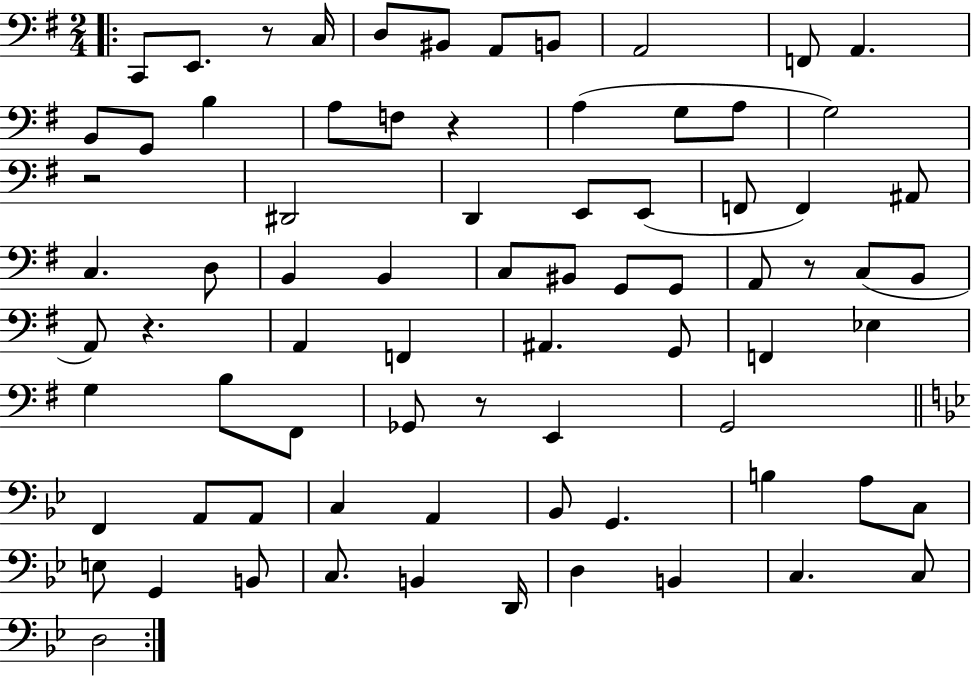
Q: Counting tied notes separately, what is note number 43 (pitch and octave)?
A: F2